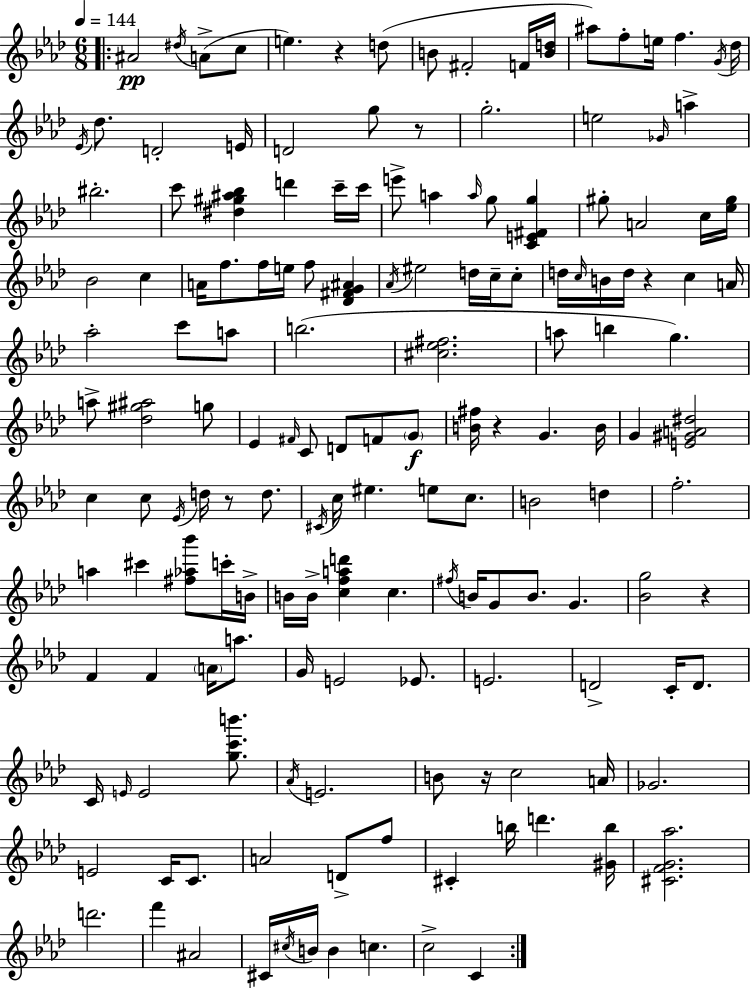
X:1
T:
M:6/8
L:1/8
Q:1/4=144
K:Ab
|: !pp!^A4 {/^d/2} (!accent!=A c | =e3) z2 (=d | =B .^F4 =F/2 [=B=d]/2 | ^a) .f =e/2 f3 {/G/2} d/2 |
{/E/2} d3/2 .=D4 =E/2 | =D4 g z | .g6 | =e4 {_G/2} !accent!=a2 |
.^b6 | c' [^d^g^ab]2 =d'2 !tenuto!c'/2 c'/2 | !accent!=e' =a2 {=a/2} g [C=E^Fg]2 | .^g =A4 c/2 [e^g]/2 |
B4 c2 | =A/2 f3/2 f/2 =e/2 f [D^FG^A]2 | {/A/2} ^e4 =d/2 !tenuto!c/2 .c | =d/2 {c/2} =B/2 =d/2 z2 c2 =A/2 |
.a4 c' =a | (=b6 | [^ce^f]6 | =a =b2 g3) |
!accent!=a [d^g^a]4 =g | E2 {^F/2} C =D =F !f!G | [=B^f]/2 z2 G3 =B/2 | G2 [=E^G=A^d]4 |
c2 c {/E/2} =d/2 z =d3/2 | {/^C/2} =c/2 ^e3 =e =c3/2 | =B4 =d2 | .f6 |
=a2 ^c'2 [^f_ab'] .=c'/2 !accent!=B/2 | =B/2 !accent!=B/2 [cf=a=d']2 c3 | {/^f/2} =B/2 G =B3/2 G3 | [Bg]4 z2 |
F2 F2 =A/2 =a3/2 | G/2 =E4 _E3/2 | =E6 | !accent!=D4 .C/2 =D3/2 |
C/2 {=E/2} =E4 [gc'=b']3/2 | {/A/2} =E6 | =B z/2 c4 =A/2 | _G6 |
=E4 C/2 C3/2 | =A4 !accent!=D f | .^C2 =b/2 =d'3 [^G=b]/2 | [^CFGa]6 |
=d'6 | f'2 ^A4 | ^C/2 {/^c/2} =B/2 =B2 =c3 | !accent!c4 C2 :|